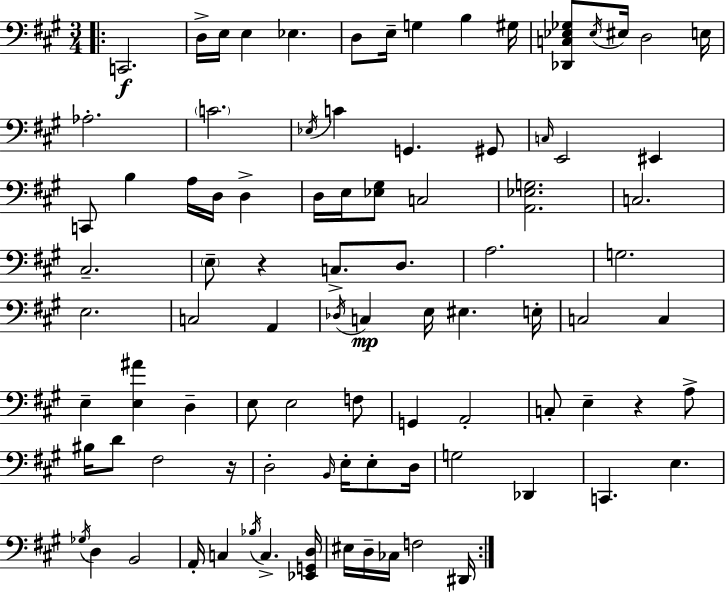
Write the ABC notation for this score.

X:1
T:
M:3/4
L:1/8
K:A clef=bass
|: !f!=C,,6 | !accent!D,/2 E,/2 E,2 _E,3 | D, !tenuto!E,/2 =G,2 B,2 ^G,/2 | [_D,,=C,_E,_G,] {/_E,/2} ^E,/2 =D,4 =E,/2 |
._A,6 | =C6 | {/_E,/2} =C2 =G,,3 ^G,, | {=C,/2} E,,4 ^E,,2 |
=C,, B,2 A,/2 D,/2 !accent!D,2 | D,/2 E,/2 [_E,G,] =C,4 | [A,,_E,=G,]6 | =C,6 |
!tenuto!C,6 | !tenuto!E, z2 !accent!=C,3/2 D,3/2 | A,6 | =G,6 |
E,6 | =C,4 A,,2 | {/_D,/2} !mp!=C,2 E,/2 ^E,3 .=E,/2 | =C,4 =C,2 |
!tenuto!E,2 [E,^A]2 !tenuto!D,2 | E, E,4 =F, | =G,,2 .A,,4 | .=C, !tenuto!E,2 z2 !accent!A, |
^B,/2 D F,4 z/2 | .D,4 {B,,/2} .E,/2 .E, D,/2 | =G,4 _D,,2 | =C,,3 E,3 |
{/_G,/2} D,2 B,,4 | .A,,/2 =C,2 {/_B,/2} !accent!=C,3 [_E,,=G,,D,]/2 | ^E,/2 !tenuto!D,/2 _C,/2 =F,4 ^D,,/2 :|